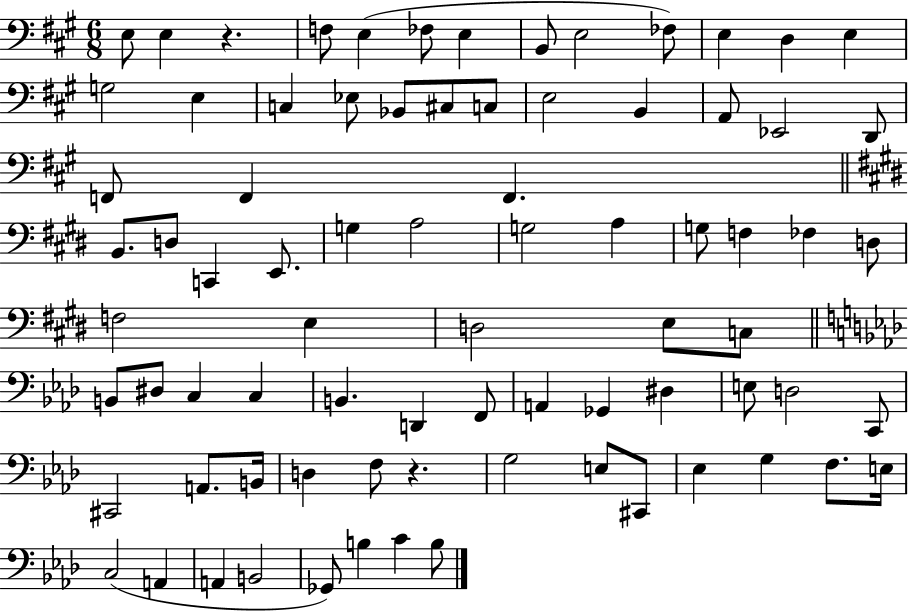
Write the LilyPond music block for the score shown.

{
  \clef bass
  \numericTimeSignature
  \time 6/8
  \key a \major
  e8 e4 r4. | f8 e4( fes8 e4 | b,8 e2 fes8) | e4 d4 e4 | \break g2 e4 | c4 ees8 bes,8 cis8 c8 | e2 b,4 | a,8 ees,2 d,8 | \break f,8 f,4 f,4. | \bar "||" \break \key e \major b,8. d8 c,4 e,8. | g4 a2 | g2 a4 | g8 f4 fes4 d8 | \break f2 e4 | d2 e8 c8 | \bar "||" \break \key f \minor b,8 dis8 c4 c4 | b,4. d,4 f,8 | a,4 ges,4 dis4 | e8 d2 c,8 | \break cis,2 a,8. b,16 | d4 f8 r4. | g2 e8 cis,8 | ees4 g4 f8. e16 | \break c2( a,4 | a,4 b,2 | ges,8) b4 c'4 b8 | \bar "|."
}